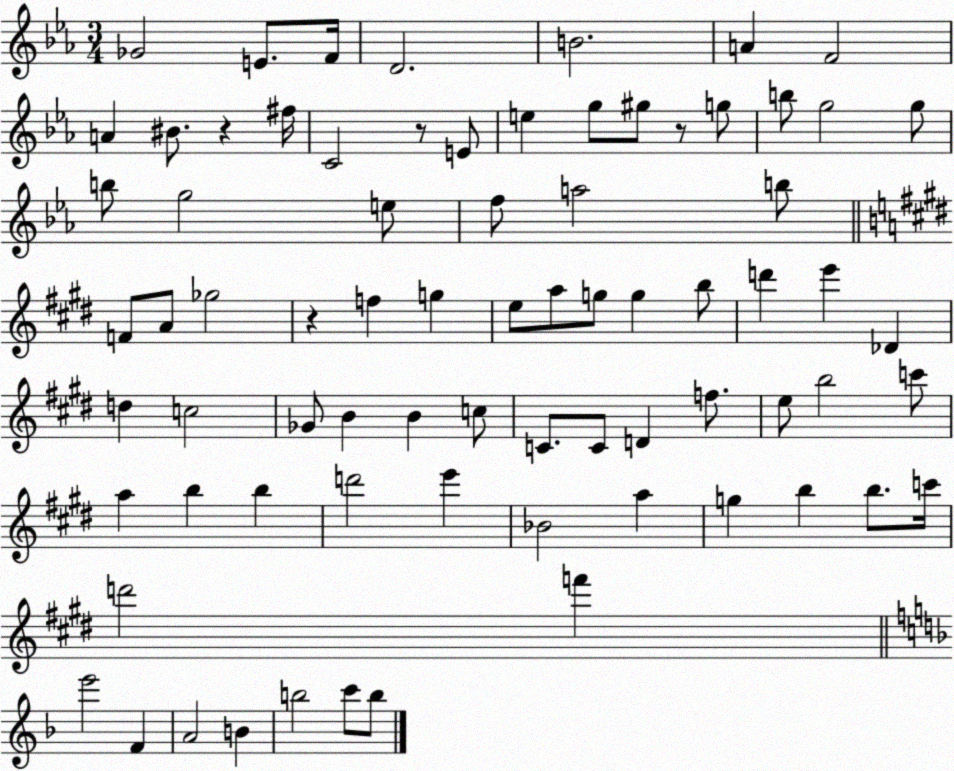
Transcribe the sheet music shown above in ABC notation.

X:1
T:
M:3/4
L:1/8
K:Eb
_G4 =E3/2 F/2 | D6 | =B6 | =A2 F4 |
=A2 ^B3/2 z2 ^f/2 | C4 z =E | =e2 g ^g z =g | =b g4 g |
=b g4 =e | f =a4 =b ||
K:E
=F A _g4 | z2 =f2 =g2 | e a =g =g2 b | =d'2 e'2 _D2 |
=d2 =c4 | _G B2 B2 =c | =C3/2 =C =D2 =f3/2 | e b4 =c' |
a2 b2 b2 | =d'4 e'2 | _B4 a2 | =g2 b2 b3/2 =c'/2 |
=d'4 =f'2 ||
K:F
e'4 F2 | A4 =B2 | =b4 c' =b |]